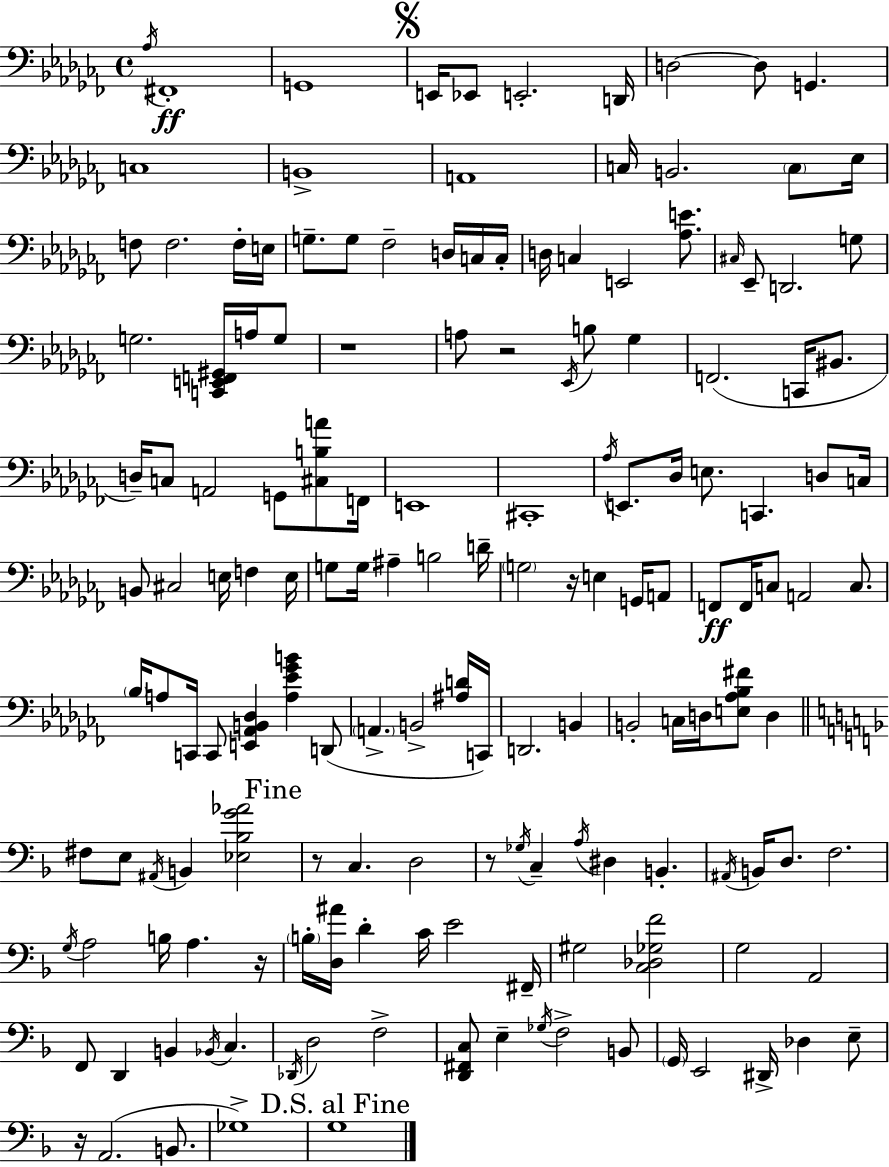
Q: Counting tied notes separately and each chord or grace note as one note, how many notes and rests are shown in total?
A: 157